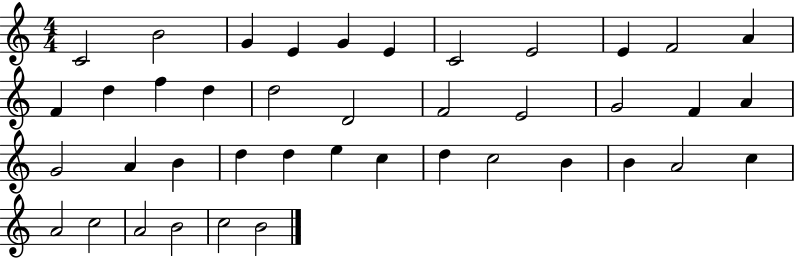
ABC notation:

X:1
T:
M:4/4
L:1/8
K:C
C4 B4 | G2 E2 G2 E2 | C4 E4 | E2 F4 A2 |
F2 d2 f2 d2 | d4 D4 | F4 E4 | G4 F2 A2 |
G4 A2 B2 | d2 d2 e2 c2 | d2 c4 B2 | B2 A4 c2 |
A4 c4 | A4 B4 | c4 B4 |]